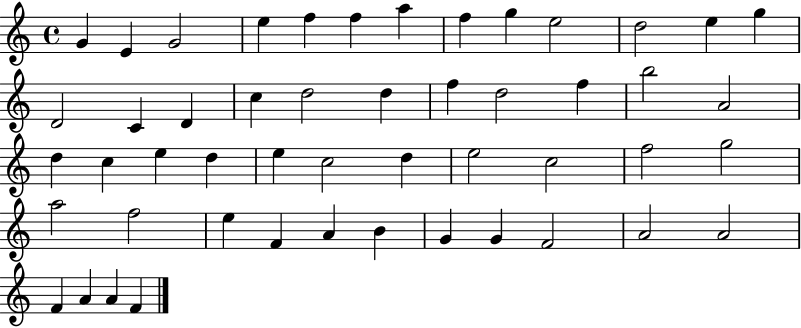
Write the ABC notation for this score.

X:1
T:
M:C
L:1/8
K:C
G2 E2 G4 | e2 f2 f2 a2 | f2 g2 e4 | d4 e2 g2 |
D4 C2 D2 | c2 d4 d2 | f2 d4 f2 | b4 A4 |
d2 c2 e2 d2 | e2 c4 d2 | e4 c4 | f4 g4 |
a4 f4 | e2 F2 A2 B2 | G2 G2 F4 | A4 A4 |
F2 A2 A2 F2 |]